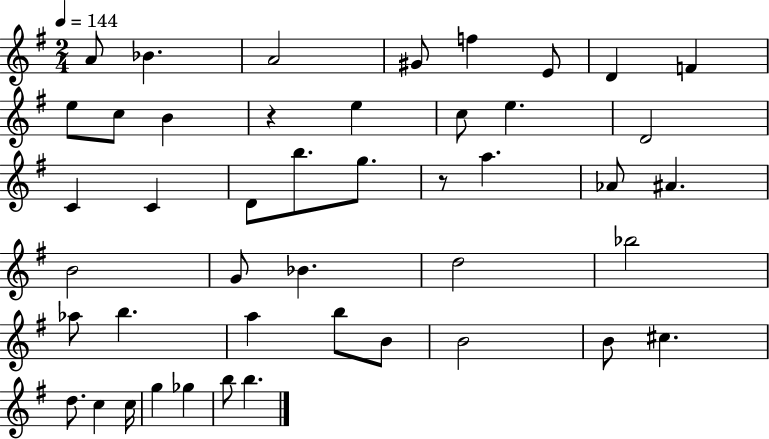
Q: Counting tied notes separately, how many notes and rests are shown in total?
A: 45